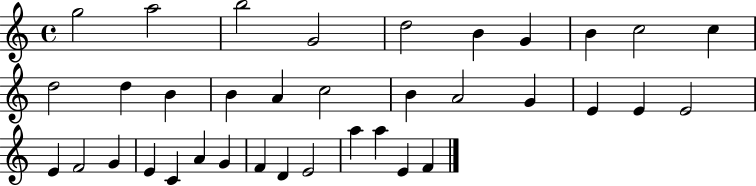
G5/h A5/h B5/h G4/h D5/h B4/q G4/q B4/q C5/h C5/q D5/h D5/q B4/q B4/q A4/q C5/h B4/q A4/h G4/q E4/q E4/q E4/h E4/q F4/h G4/q E4/q C4/q A4/q G4/q F4/q D4/q E4/h A5/q A5/q E4/q F4/q